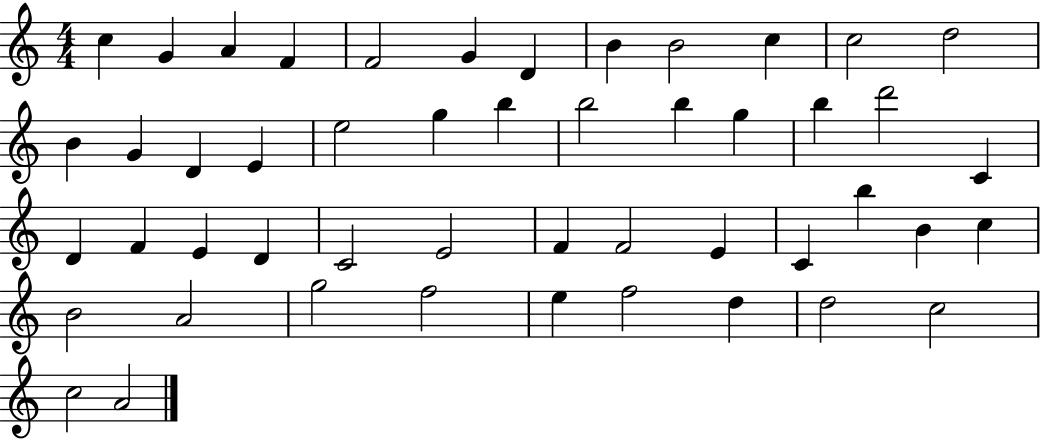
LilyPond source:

{
  \clef treble
  \numericTimeSignature
  \time 4/4
  \key c \major
  c''4 g'4 a'4 f'4 | f'2 g'4 d'4 | b'4 b'2 c''4 | c''2 d''2 | \break b'4 g'4 d'4 e'4 | e''2 g''4 b''4 | b''2 b''4 g''4 | b''4 d'''2 c'4 | \break d'4 f'4 e'4 d'4 | c'2 e'2 | f'4 f'2 e'4 | c'4 b''4 b'4 c''4 | \break b'2 a'2 | g''2 f''2 | e''4 f''2 d''4 | d''2 c''2 | \break c''2 a'2 | \bar "|."
}